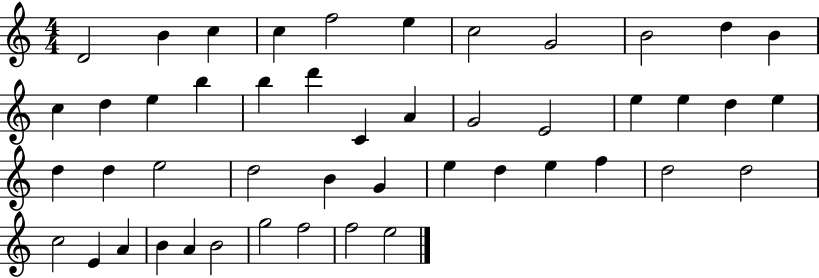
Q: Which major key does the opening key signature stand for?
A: C major